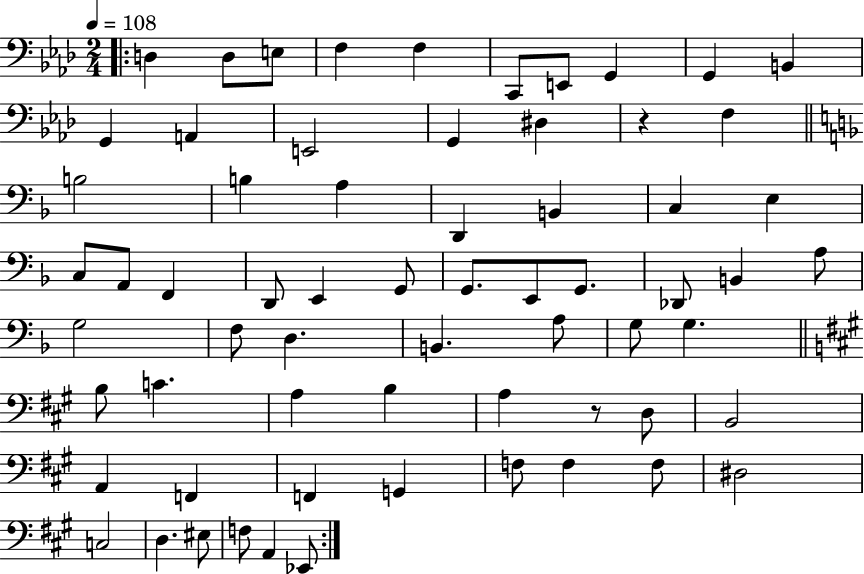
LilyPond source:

{
  \clef bass
  \numericTimeSignature
  \time 2/4
  \key aes \major
  \tempo 4 = 108
  \repeat volta 2 { \bar ".|:" d4 d8 e8 | f4 f4 | c,8 e,8 g,4 | g,4 b,4 | \break g,4 a,4 | e,2 | g,4 dis4 | r4 f4 | \break \bar "||" \break \key f \major b2 | b4 a4 | d,4 b,4 | c4 e4 | \break c8 a,8 f,4 | d,8 e,4 g,8 | g,8. e,8 g,8. | des,8 b,4 a8 | \break g2 | f8 d4. | b,4. a8 | g8 g4. | \break \bar "||" \break \key a \major b8 c'4. | a4 b4 | a4 r8 d8 | b,2 | \break a,4 f,4 | f,4 g,4 | f8 f4 f8 | dis2 | \break c2 | d4. eis8 | f8 a,4 ees,8 | }
}